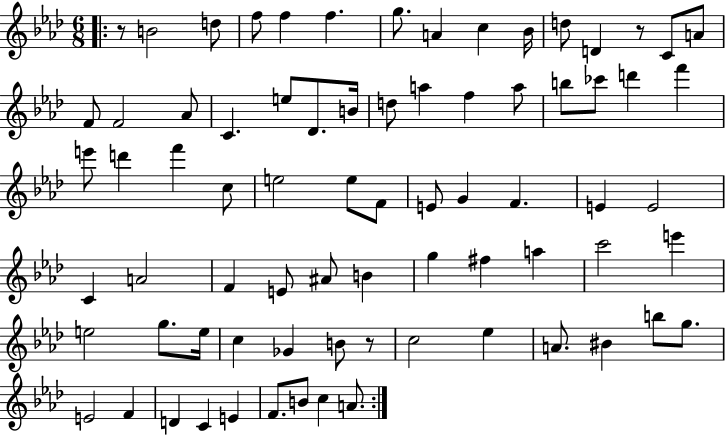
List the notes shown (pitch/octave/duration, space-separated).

R/e B4/h D5/e F5/e F5/q F5/q. G5/e. A4/q C5/q Bb4/s D5/e D4/q R/e C4/e A4/e F4/e F4/h Ab4/e C4/q. E5/e Db4/e. B4/s D5/e A5/q F5/q A5/e B5/e Cb6/e D6/q F6/q E6/e D6/q F6/q C5/e E5/h E5/e F4/e E4/e G4/q F4/q. E4/q E4/h C4/q A4/h F4/q E4/e A#4/e B4/q G5/q F#5/q A5/q C6/h E6/q E5/h G5/e. E5/s C5/q Gb4/q B4/e R/e C5/h Eb5/q A4/e. B#4/q B5/e G5/e. E4/h F4/q D4/q C4/q E4/q F4/e. B4/e C5/q A4/e.